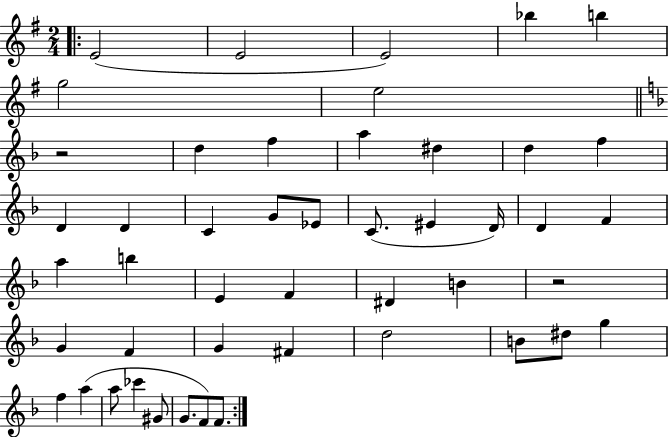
{
  \clef treble
  \numericTimeSignature
  \time 2/4
  \key g \major
  \repeat volta 2 { \bar ".|:" e'2( | e'2 | e'2) | bes''4 b''4 | \break g''2 | e''2 | \bar "||" \break \key f \major r2 | d''4 f''4 | a''4 dis''4 | d''4 f''4 | \break d'4 d'4 | c'4 g'8 ees'8 | c'8.( eis'4 d'16) | d'4 f'4 | \break a''4 b''4 | e'4 f'4 | dis'4 b'4 | r2 | \break g'4 f'4 | g'4 fis'4 | d''2 | b'8 dis''8 g''4 | \break f''4 a''4( | a''8 ces'''4 gis'8 | g'8. f'8) f'8. | }
}